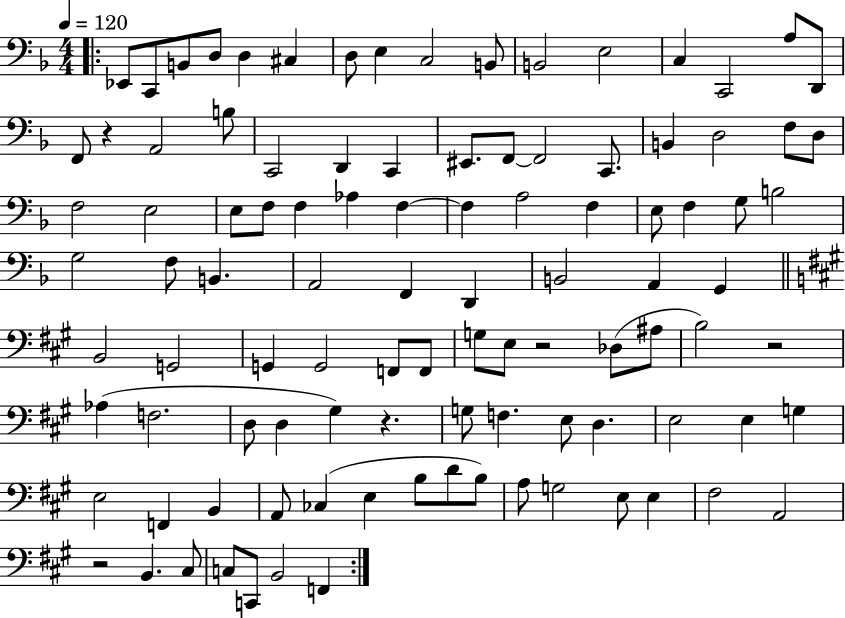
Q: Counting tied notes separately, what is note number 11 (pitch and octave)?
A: B2